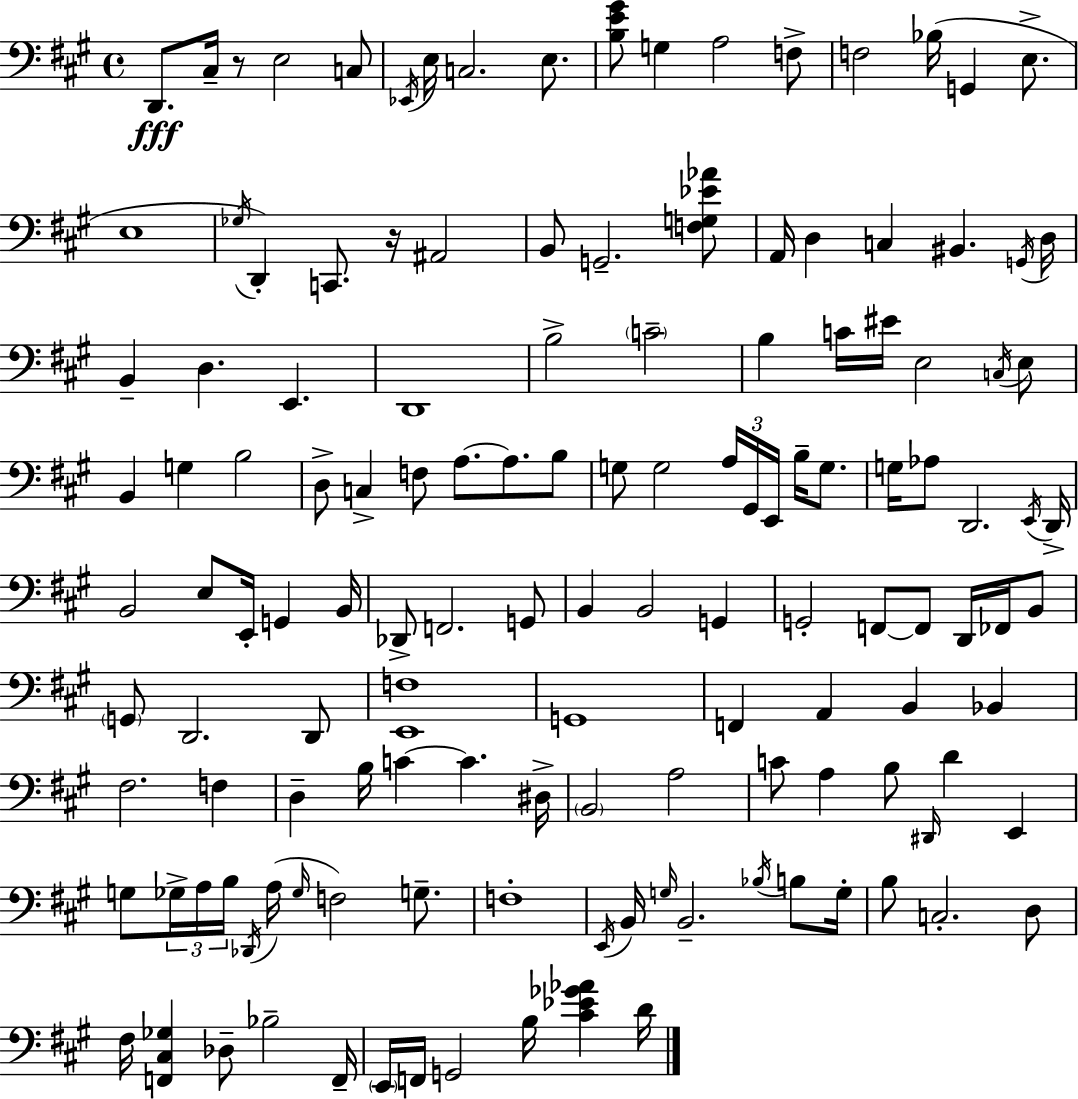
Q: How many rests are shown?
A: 2